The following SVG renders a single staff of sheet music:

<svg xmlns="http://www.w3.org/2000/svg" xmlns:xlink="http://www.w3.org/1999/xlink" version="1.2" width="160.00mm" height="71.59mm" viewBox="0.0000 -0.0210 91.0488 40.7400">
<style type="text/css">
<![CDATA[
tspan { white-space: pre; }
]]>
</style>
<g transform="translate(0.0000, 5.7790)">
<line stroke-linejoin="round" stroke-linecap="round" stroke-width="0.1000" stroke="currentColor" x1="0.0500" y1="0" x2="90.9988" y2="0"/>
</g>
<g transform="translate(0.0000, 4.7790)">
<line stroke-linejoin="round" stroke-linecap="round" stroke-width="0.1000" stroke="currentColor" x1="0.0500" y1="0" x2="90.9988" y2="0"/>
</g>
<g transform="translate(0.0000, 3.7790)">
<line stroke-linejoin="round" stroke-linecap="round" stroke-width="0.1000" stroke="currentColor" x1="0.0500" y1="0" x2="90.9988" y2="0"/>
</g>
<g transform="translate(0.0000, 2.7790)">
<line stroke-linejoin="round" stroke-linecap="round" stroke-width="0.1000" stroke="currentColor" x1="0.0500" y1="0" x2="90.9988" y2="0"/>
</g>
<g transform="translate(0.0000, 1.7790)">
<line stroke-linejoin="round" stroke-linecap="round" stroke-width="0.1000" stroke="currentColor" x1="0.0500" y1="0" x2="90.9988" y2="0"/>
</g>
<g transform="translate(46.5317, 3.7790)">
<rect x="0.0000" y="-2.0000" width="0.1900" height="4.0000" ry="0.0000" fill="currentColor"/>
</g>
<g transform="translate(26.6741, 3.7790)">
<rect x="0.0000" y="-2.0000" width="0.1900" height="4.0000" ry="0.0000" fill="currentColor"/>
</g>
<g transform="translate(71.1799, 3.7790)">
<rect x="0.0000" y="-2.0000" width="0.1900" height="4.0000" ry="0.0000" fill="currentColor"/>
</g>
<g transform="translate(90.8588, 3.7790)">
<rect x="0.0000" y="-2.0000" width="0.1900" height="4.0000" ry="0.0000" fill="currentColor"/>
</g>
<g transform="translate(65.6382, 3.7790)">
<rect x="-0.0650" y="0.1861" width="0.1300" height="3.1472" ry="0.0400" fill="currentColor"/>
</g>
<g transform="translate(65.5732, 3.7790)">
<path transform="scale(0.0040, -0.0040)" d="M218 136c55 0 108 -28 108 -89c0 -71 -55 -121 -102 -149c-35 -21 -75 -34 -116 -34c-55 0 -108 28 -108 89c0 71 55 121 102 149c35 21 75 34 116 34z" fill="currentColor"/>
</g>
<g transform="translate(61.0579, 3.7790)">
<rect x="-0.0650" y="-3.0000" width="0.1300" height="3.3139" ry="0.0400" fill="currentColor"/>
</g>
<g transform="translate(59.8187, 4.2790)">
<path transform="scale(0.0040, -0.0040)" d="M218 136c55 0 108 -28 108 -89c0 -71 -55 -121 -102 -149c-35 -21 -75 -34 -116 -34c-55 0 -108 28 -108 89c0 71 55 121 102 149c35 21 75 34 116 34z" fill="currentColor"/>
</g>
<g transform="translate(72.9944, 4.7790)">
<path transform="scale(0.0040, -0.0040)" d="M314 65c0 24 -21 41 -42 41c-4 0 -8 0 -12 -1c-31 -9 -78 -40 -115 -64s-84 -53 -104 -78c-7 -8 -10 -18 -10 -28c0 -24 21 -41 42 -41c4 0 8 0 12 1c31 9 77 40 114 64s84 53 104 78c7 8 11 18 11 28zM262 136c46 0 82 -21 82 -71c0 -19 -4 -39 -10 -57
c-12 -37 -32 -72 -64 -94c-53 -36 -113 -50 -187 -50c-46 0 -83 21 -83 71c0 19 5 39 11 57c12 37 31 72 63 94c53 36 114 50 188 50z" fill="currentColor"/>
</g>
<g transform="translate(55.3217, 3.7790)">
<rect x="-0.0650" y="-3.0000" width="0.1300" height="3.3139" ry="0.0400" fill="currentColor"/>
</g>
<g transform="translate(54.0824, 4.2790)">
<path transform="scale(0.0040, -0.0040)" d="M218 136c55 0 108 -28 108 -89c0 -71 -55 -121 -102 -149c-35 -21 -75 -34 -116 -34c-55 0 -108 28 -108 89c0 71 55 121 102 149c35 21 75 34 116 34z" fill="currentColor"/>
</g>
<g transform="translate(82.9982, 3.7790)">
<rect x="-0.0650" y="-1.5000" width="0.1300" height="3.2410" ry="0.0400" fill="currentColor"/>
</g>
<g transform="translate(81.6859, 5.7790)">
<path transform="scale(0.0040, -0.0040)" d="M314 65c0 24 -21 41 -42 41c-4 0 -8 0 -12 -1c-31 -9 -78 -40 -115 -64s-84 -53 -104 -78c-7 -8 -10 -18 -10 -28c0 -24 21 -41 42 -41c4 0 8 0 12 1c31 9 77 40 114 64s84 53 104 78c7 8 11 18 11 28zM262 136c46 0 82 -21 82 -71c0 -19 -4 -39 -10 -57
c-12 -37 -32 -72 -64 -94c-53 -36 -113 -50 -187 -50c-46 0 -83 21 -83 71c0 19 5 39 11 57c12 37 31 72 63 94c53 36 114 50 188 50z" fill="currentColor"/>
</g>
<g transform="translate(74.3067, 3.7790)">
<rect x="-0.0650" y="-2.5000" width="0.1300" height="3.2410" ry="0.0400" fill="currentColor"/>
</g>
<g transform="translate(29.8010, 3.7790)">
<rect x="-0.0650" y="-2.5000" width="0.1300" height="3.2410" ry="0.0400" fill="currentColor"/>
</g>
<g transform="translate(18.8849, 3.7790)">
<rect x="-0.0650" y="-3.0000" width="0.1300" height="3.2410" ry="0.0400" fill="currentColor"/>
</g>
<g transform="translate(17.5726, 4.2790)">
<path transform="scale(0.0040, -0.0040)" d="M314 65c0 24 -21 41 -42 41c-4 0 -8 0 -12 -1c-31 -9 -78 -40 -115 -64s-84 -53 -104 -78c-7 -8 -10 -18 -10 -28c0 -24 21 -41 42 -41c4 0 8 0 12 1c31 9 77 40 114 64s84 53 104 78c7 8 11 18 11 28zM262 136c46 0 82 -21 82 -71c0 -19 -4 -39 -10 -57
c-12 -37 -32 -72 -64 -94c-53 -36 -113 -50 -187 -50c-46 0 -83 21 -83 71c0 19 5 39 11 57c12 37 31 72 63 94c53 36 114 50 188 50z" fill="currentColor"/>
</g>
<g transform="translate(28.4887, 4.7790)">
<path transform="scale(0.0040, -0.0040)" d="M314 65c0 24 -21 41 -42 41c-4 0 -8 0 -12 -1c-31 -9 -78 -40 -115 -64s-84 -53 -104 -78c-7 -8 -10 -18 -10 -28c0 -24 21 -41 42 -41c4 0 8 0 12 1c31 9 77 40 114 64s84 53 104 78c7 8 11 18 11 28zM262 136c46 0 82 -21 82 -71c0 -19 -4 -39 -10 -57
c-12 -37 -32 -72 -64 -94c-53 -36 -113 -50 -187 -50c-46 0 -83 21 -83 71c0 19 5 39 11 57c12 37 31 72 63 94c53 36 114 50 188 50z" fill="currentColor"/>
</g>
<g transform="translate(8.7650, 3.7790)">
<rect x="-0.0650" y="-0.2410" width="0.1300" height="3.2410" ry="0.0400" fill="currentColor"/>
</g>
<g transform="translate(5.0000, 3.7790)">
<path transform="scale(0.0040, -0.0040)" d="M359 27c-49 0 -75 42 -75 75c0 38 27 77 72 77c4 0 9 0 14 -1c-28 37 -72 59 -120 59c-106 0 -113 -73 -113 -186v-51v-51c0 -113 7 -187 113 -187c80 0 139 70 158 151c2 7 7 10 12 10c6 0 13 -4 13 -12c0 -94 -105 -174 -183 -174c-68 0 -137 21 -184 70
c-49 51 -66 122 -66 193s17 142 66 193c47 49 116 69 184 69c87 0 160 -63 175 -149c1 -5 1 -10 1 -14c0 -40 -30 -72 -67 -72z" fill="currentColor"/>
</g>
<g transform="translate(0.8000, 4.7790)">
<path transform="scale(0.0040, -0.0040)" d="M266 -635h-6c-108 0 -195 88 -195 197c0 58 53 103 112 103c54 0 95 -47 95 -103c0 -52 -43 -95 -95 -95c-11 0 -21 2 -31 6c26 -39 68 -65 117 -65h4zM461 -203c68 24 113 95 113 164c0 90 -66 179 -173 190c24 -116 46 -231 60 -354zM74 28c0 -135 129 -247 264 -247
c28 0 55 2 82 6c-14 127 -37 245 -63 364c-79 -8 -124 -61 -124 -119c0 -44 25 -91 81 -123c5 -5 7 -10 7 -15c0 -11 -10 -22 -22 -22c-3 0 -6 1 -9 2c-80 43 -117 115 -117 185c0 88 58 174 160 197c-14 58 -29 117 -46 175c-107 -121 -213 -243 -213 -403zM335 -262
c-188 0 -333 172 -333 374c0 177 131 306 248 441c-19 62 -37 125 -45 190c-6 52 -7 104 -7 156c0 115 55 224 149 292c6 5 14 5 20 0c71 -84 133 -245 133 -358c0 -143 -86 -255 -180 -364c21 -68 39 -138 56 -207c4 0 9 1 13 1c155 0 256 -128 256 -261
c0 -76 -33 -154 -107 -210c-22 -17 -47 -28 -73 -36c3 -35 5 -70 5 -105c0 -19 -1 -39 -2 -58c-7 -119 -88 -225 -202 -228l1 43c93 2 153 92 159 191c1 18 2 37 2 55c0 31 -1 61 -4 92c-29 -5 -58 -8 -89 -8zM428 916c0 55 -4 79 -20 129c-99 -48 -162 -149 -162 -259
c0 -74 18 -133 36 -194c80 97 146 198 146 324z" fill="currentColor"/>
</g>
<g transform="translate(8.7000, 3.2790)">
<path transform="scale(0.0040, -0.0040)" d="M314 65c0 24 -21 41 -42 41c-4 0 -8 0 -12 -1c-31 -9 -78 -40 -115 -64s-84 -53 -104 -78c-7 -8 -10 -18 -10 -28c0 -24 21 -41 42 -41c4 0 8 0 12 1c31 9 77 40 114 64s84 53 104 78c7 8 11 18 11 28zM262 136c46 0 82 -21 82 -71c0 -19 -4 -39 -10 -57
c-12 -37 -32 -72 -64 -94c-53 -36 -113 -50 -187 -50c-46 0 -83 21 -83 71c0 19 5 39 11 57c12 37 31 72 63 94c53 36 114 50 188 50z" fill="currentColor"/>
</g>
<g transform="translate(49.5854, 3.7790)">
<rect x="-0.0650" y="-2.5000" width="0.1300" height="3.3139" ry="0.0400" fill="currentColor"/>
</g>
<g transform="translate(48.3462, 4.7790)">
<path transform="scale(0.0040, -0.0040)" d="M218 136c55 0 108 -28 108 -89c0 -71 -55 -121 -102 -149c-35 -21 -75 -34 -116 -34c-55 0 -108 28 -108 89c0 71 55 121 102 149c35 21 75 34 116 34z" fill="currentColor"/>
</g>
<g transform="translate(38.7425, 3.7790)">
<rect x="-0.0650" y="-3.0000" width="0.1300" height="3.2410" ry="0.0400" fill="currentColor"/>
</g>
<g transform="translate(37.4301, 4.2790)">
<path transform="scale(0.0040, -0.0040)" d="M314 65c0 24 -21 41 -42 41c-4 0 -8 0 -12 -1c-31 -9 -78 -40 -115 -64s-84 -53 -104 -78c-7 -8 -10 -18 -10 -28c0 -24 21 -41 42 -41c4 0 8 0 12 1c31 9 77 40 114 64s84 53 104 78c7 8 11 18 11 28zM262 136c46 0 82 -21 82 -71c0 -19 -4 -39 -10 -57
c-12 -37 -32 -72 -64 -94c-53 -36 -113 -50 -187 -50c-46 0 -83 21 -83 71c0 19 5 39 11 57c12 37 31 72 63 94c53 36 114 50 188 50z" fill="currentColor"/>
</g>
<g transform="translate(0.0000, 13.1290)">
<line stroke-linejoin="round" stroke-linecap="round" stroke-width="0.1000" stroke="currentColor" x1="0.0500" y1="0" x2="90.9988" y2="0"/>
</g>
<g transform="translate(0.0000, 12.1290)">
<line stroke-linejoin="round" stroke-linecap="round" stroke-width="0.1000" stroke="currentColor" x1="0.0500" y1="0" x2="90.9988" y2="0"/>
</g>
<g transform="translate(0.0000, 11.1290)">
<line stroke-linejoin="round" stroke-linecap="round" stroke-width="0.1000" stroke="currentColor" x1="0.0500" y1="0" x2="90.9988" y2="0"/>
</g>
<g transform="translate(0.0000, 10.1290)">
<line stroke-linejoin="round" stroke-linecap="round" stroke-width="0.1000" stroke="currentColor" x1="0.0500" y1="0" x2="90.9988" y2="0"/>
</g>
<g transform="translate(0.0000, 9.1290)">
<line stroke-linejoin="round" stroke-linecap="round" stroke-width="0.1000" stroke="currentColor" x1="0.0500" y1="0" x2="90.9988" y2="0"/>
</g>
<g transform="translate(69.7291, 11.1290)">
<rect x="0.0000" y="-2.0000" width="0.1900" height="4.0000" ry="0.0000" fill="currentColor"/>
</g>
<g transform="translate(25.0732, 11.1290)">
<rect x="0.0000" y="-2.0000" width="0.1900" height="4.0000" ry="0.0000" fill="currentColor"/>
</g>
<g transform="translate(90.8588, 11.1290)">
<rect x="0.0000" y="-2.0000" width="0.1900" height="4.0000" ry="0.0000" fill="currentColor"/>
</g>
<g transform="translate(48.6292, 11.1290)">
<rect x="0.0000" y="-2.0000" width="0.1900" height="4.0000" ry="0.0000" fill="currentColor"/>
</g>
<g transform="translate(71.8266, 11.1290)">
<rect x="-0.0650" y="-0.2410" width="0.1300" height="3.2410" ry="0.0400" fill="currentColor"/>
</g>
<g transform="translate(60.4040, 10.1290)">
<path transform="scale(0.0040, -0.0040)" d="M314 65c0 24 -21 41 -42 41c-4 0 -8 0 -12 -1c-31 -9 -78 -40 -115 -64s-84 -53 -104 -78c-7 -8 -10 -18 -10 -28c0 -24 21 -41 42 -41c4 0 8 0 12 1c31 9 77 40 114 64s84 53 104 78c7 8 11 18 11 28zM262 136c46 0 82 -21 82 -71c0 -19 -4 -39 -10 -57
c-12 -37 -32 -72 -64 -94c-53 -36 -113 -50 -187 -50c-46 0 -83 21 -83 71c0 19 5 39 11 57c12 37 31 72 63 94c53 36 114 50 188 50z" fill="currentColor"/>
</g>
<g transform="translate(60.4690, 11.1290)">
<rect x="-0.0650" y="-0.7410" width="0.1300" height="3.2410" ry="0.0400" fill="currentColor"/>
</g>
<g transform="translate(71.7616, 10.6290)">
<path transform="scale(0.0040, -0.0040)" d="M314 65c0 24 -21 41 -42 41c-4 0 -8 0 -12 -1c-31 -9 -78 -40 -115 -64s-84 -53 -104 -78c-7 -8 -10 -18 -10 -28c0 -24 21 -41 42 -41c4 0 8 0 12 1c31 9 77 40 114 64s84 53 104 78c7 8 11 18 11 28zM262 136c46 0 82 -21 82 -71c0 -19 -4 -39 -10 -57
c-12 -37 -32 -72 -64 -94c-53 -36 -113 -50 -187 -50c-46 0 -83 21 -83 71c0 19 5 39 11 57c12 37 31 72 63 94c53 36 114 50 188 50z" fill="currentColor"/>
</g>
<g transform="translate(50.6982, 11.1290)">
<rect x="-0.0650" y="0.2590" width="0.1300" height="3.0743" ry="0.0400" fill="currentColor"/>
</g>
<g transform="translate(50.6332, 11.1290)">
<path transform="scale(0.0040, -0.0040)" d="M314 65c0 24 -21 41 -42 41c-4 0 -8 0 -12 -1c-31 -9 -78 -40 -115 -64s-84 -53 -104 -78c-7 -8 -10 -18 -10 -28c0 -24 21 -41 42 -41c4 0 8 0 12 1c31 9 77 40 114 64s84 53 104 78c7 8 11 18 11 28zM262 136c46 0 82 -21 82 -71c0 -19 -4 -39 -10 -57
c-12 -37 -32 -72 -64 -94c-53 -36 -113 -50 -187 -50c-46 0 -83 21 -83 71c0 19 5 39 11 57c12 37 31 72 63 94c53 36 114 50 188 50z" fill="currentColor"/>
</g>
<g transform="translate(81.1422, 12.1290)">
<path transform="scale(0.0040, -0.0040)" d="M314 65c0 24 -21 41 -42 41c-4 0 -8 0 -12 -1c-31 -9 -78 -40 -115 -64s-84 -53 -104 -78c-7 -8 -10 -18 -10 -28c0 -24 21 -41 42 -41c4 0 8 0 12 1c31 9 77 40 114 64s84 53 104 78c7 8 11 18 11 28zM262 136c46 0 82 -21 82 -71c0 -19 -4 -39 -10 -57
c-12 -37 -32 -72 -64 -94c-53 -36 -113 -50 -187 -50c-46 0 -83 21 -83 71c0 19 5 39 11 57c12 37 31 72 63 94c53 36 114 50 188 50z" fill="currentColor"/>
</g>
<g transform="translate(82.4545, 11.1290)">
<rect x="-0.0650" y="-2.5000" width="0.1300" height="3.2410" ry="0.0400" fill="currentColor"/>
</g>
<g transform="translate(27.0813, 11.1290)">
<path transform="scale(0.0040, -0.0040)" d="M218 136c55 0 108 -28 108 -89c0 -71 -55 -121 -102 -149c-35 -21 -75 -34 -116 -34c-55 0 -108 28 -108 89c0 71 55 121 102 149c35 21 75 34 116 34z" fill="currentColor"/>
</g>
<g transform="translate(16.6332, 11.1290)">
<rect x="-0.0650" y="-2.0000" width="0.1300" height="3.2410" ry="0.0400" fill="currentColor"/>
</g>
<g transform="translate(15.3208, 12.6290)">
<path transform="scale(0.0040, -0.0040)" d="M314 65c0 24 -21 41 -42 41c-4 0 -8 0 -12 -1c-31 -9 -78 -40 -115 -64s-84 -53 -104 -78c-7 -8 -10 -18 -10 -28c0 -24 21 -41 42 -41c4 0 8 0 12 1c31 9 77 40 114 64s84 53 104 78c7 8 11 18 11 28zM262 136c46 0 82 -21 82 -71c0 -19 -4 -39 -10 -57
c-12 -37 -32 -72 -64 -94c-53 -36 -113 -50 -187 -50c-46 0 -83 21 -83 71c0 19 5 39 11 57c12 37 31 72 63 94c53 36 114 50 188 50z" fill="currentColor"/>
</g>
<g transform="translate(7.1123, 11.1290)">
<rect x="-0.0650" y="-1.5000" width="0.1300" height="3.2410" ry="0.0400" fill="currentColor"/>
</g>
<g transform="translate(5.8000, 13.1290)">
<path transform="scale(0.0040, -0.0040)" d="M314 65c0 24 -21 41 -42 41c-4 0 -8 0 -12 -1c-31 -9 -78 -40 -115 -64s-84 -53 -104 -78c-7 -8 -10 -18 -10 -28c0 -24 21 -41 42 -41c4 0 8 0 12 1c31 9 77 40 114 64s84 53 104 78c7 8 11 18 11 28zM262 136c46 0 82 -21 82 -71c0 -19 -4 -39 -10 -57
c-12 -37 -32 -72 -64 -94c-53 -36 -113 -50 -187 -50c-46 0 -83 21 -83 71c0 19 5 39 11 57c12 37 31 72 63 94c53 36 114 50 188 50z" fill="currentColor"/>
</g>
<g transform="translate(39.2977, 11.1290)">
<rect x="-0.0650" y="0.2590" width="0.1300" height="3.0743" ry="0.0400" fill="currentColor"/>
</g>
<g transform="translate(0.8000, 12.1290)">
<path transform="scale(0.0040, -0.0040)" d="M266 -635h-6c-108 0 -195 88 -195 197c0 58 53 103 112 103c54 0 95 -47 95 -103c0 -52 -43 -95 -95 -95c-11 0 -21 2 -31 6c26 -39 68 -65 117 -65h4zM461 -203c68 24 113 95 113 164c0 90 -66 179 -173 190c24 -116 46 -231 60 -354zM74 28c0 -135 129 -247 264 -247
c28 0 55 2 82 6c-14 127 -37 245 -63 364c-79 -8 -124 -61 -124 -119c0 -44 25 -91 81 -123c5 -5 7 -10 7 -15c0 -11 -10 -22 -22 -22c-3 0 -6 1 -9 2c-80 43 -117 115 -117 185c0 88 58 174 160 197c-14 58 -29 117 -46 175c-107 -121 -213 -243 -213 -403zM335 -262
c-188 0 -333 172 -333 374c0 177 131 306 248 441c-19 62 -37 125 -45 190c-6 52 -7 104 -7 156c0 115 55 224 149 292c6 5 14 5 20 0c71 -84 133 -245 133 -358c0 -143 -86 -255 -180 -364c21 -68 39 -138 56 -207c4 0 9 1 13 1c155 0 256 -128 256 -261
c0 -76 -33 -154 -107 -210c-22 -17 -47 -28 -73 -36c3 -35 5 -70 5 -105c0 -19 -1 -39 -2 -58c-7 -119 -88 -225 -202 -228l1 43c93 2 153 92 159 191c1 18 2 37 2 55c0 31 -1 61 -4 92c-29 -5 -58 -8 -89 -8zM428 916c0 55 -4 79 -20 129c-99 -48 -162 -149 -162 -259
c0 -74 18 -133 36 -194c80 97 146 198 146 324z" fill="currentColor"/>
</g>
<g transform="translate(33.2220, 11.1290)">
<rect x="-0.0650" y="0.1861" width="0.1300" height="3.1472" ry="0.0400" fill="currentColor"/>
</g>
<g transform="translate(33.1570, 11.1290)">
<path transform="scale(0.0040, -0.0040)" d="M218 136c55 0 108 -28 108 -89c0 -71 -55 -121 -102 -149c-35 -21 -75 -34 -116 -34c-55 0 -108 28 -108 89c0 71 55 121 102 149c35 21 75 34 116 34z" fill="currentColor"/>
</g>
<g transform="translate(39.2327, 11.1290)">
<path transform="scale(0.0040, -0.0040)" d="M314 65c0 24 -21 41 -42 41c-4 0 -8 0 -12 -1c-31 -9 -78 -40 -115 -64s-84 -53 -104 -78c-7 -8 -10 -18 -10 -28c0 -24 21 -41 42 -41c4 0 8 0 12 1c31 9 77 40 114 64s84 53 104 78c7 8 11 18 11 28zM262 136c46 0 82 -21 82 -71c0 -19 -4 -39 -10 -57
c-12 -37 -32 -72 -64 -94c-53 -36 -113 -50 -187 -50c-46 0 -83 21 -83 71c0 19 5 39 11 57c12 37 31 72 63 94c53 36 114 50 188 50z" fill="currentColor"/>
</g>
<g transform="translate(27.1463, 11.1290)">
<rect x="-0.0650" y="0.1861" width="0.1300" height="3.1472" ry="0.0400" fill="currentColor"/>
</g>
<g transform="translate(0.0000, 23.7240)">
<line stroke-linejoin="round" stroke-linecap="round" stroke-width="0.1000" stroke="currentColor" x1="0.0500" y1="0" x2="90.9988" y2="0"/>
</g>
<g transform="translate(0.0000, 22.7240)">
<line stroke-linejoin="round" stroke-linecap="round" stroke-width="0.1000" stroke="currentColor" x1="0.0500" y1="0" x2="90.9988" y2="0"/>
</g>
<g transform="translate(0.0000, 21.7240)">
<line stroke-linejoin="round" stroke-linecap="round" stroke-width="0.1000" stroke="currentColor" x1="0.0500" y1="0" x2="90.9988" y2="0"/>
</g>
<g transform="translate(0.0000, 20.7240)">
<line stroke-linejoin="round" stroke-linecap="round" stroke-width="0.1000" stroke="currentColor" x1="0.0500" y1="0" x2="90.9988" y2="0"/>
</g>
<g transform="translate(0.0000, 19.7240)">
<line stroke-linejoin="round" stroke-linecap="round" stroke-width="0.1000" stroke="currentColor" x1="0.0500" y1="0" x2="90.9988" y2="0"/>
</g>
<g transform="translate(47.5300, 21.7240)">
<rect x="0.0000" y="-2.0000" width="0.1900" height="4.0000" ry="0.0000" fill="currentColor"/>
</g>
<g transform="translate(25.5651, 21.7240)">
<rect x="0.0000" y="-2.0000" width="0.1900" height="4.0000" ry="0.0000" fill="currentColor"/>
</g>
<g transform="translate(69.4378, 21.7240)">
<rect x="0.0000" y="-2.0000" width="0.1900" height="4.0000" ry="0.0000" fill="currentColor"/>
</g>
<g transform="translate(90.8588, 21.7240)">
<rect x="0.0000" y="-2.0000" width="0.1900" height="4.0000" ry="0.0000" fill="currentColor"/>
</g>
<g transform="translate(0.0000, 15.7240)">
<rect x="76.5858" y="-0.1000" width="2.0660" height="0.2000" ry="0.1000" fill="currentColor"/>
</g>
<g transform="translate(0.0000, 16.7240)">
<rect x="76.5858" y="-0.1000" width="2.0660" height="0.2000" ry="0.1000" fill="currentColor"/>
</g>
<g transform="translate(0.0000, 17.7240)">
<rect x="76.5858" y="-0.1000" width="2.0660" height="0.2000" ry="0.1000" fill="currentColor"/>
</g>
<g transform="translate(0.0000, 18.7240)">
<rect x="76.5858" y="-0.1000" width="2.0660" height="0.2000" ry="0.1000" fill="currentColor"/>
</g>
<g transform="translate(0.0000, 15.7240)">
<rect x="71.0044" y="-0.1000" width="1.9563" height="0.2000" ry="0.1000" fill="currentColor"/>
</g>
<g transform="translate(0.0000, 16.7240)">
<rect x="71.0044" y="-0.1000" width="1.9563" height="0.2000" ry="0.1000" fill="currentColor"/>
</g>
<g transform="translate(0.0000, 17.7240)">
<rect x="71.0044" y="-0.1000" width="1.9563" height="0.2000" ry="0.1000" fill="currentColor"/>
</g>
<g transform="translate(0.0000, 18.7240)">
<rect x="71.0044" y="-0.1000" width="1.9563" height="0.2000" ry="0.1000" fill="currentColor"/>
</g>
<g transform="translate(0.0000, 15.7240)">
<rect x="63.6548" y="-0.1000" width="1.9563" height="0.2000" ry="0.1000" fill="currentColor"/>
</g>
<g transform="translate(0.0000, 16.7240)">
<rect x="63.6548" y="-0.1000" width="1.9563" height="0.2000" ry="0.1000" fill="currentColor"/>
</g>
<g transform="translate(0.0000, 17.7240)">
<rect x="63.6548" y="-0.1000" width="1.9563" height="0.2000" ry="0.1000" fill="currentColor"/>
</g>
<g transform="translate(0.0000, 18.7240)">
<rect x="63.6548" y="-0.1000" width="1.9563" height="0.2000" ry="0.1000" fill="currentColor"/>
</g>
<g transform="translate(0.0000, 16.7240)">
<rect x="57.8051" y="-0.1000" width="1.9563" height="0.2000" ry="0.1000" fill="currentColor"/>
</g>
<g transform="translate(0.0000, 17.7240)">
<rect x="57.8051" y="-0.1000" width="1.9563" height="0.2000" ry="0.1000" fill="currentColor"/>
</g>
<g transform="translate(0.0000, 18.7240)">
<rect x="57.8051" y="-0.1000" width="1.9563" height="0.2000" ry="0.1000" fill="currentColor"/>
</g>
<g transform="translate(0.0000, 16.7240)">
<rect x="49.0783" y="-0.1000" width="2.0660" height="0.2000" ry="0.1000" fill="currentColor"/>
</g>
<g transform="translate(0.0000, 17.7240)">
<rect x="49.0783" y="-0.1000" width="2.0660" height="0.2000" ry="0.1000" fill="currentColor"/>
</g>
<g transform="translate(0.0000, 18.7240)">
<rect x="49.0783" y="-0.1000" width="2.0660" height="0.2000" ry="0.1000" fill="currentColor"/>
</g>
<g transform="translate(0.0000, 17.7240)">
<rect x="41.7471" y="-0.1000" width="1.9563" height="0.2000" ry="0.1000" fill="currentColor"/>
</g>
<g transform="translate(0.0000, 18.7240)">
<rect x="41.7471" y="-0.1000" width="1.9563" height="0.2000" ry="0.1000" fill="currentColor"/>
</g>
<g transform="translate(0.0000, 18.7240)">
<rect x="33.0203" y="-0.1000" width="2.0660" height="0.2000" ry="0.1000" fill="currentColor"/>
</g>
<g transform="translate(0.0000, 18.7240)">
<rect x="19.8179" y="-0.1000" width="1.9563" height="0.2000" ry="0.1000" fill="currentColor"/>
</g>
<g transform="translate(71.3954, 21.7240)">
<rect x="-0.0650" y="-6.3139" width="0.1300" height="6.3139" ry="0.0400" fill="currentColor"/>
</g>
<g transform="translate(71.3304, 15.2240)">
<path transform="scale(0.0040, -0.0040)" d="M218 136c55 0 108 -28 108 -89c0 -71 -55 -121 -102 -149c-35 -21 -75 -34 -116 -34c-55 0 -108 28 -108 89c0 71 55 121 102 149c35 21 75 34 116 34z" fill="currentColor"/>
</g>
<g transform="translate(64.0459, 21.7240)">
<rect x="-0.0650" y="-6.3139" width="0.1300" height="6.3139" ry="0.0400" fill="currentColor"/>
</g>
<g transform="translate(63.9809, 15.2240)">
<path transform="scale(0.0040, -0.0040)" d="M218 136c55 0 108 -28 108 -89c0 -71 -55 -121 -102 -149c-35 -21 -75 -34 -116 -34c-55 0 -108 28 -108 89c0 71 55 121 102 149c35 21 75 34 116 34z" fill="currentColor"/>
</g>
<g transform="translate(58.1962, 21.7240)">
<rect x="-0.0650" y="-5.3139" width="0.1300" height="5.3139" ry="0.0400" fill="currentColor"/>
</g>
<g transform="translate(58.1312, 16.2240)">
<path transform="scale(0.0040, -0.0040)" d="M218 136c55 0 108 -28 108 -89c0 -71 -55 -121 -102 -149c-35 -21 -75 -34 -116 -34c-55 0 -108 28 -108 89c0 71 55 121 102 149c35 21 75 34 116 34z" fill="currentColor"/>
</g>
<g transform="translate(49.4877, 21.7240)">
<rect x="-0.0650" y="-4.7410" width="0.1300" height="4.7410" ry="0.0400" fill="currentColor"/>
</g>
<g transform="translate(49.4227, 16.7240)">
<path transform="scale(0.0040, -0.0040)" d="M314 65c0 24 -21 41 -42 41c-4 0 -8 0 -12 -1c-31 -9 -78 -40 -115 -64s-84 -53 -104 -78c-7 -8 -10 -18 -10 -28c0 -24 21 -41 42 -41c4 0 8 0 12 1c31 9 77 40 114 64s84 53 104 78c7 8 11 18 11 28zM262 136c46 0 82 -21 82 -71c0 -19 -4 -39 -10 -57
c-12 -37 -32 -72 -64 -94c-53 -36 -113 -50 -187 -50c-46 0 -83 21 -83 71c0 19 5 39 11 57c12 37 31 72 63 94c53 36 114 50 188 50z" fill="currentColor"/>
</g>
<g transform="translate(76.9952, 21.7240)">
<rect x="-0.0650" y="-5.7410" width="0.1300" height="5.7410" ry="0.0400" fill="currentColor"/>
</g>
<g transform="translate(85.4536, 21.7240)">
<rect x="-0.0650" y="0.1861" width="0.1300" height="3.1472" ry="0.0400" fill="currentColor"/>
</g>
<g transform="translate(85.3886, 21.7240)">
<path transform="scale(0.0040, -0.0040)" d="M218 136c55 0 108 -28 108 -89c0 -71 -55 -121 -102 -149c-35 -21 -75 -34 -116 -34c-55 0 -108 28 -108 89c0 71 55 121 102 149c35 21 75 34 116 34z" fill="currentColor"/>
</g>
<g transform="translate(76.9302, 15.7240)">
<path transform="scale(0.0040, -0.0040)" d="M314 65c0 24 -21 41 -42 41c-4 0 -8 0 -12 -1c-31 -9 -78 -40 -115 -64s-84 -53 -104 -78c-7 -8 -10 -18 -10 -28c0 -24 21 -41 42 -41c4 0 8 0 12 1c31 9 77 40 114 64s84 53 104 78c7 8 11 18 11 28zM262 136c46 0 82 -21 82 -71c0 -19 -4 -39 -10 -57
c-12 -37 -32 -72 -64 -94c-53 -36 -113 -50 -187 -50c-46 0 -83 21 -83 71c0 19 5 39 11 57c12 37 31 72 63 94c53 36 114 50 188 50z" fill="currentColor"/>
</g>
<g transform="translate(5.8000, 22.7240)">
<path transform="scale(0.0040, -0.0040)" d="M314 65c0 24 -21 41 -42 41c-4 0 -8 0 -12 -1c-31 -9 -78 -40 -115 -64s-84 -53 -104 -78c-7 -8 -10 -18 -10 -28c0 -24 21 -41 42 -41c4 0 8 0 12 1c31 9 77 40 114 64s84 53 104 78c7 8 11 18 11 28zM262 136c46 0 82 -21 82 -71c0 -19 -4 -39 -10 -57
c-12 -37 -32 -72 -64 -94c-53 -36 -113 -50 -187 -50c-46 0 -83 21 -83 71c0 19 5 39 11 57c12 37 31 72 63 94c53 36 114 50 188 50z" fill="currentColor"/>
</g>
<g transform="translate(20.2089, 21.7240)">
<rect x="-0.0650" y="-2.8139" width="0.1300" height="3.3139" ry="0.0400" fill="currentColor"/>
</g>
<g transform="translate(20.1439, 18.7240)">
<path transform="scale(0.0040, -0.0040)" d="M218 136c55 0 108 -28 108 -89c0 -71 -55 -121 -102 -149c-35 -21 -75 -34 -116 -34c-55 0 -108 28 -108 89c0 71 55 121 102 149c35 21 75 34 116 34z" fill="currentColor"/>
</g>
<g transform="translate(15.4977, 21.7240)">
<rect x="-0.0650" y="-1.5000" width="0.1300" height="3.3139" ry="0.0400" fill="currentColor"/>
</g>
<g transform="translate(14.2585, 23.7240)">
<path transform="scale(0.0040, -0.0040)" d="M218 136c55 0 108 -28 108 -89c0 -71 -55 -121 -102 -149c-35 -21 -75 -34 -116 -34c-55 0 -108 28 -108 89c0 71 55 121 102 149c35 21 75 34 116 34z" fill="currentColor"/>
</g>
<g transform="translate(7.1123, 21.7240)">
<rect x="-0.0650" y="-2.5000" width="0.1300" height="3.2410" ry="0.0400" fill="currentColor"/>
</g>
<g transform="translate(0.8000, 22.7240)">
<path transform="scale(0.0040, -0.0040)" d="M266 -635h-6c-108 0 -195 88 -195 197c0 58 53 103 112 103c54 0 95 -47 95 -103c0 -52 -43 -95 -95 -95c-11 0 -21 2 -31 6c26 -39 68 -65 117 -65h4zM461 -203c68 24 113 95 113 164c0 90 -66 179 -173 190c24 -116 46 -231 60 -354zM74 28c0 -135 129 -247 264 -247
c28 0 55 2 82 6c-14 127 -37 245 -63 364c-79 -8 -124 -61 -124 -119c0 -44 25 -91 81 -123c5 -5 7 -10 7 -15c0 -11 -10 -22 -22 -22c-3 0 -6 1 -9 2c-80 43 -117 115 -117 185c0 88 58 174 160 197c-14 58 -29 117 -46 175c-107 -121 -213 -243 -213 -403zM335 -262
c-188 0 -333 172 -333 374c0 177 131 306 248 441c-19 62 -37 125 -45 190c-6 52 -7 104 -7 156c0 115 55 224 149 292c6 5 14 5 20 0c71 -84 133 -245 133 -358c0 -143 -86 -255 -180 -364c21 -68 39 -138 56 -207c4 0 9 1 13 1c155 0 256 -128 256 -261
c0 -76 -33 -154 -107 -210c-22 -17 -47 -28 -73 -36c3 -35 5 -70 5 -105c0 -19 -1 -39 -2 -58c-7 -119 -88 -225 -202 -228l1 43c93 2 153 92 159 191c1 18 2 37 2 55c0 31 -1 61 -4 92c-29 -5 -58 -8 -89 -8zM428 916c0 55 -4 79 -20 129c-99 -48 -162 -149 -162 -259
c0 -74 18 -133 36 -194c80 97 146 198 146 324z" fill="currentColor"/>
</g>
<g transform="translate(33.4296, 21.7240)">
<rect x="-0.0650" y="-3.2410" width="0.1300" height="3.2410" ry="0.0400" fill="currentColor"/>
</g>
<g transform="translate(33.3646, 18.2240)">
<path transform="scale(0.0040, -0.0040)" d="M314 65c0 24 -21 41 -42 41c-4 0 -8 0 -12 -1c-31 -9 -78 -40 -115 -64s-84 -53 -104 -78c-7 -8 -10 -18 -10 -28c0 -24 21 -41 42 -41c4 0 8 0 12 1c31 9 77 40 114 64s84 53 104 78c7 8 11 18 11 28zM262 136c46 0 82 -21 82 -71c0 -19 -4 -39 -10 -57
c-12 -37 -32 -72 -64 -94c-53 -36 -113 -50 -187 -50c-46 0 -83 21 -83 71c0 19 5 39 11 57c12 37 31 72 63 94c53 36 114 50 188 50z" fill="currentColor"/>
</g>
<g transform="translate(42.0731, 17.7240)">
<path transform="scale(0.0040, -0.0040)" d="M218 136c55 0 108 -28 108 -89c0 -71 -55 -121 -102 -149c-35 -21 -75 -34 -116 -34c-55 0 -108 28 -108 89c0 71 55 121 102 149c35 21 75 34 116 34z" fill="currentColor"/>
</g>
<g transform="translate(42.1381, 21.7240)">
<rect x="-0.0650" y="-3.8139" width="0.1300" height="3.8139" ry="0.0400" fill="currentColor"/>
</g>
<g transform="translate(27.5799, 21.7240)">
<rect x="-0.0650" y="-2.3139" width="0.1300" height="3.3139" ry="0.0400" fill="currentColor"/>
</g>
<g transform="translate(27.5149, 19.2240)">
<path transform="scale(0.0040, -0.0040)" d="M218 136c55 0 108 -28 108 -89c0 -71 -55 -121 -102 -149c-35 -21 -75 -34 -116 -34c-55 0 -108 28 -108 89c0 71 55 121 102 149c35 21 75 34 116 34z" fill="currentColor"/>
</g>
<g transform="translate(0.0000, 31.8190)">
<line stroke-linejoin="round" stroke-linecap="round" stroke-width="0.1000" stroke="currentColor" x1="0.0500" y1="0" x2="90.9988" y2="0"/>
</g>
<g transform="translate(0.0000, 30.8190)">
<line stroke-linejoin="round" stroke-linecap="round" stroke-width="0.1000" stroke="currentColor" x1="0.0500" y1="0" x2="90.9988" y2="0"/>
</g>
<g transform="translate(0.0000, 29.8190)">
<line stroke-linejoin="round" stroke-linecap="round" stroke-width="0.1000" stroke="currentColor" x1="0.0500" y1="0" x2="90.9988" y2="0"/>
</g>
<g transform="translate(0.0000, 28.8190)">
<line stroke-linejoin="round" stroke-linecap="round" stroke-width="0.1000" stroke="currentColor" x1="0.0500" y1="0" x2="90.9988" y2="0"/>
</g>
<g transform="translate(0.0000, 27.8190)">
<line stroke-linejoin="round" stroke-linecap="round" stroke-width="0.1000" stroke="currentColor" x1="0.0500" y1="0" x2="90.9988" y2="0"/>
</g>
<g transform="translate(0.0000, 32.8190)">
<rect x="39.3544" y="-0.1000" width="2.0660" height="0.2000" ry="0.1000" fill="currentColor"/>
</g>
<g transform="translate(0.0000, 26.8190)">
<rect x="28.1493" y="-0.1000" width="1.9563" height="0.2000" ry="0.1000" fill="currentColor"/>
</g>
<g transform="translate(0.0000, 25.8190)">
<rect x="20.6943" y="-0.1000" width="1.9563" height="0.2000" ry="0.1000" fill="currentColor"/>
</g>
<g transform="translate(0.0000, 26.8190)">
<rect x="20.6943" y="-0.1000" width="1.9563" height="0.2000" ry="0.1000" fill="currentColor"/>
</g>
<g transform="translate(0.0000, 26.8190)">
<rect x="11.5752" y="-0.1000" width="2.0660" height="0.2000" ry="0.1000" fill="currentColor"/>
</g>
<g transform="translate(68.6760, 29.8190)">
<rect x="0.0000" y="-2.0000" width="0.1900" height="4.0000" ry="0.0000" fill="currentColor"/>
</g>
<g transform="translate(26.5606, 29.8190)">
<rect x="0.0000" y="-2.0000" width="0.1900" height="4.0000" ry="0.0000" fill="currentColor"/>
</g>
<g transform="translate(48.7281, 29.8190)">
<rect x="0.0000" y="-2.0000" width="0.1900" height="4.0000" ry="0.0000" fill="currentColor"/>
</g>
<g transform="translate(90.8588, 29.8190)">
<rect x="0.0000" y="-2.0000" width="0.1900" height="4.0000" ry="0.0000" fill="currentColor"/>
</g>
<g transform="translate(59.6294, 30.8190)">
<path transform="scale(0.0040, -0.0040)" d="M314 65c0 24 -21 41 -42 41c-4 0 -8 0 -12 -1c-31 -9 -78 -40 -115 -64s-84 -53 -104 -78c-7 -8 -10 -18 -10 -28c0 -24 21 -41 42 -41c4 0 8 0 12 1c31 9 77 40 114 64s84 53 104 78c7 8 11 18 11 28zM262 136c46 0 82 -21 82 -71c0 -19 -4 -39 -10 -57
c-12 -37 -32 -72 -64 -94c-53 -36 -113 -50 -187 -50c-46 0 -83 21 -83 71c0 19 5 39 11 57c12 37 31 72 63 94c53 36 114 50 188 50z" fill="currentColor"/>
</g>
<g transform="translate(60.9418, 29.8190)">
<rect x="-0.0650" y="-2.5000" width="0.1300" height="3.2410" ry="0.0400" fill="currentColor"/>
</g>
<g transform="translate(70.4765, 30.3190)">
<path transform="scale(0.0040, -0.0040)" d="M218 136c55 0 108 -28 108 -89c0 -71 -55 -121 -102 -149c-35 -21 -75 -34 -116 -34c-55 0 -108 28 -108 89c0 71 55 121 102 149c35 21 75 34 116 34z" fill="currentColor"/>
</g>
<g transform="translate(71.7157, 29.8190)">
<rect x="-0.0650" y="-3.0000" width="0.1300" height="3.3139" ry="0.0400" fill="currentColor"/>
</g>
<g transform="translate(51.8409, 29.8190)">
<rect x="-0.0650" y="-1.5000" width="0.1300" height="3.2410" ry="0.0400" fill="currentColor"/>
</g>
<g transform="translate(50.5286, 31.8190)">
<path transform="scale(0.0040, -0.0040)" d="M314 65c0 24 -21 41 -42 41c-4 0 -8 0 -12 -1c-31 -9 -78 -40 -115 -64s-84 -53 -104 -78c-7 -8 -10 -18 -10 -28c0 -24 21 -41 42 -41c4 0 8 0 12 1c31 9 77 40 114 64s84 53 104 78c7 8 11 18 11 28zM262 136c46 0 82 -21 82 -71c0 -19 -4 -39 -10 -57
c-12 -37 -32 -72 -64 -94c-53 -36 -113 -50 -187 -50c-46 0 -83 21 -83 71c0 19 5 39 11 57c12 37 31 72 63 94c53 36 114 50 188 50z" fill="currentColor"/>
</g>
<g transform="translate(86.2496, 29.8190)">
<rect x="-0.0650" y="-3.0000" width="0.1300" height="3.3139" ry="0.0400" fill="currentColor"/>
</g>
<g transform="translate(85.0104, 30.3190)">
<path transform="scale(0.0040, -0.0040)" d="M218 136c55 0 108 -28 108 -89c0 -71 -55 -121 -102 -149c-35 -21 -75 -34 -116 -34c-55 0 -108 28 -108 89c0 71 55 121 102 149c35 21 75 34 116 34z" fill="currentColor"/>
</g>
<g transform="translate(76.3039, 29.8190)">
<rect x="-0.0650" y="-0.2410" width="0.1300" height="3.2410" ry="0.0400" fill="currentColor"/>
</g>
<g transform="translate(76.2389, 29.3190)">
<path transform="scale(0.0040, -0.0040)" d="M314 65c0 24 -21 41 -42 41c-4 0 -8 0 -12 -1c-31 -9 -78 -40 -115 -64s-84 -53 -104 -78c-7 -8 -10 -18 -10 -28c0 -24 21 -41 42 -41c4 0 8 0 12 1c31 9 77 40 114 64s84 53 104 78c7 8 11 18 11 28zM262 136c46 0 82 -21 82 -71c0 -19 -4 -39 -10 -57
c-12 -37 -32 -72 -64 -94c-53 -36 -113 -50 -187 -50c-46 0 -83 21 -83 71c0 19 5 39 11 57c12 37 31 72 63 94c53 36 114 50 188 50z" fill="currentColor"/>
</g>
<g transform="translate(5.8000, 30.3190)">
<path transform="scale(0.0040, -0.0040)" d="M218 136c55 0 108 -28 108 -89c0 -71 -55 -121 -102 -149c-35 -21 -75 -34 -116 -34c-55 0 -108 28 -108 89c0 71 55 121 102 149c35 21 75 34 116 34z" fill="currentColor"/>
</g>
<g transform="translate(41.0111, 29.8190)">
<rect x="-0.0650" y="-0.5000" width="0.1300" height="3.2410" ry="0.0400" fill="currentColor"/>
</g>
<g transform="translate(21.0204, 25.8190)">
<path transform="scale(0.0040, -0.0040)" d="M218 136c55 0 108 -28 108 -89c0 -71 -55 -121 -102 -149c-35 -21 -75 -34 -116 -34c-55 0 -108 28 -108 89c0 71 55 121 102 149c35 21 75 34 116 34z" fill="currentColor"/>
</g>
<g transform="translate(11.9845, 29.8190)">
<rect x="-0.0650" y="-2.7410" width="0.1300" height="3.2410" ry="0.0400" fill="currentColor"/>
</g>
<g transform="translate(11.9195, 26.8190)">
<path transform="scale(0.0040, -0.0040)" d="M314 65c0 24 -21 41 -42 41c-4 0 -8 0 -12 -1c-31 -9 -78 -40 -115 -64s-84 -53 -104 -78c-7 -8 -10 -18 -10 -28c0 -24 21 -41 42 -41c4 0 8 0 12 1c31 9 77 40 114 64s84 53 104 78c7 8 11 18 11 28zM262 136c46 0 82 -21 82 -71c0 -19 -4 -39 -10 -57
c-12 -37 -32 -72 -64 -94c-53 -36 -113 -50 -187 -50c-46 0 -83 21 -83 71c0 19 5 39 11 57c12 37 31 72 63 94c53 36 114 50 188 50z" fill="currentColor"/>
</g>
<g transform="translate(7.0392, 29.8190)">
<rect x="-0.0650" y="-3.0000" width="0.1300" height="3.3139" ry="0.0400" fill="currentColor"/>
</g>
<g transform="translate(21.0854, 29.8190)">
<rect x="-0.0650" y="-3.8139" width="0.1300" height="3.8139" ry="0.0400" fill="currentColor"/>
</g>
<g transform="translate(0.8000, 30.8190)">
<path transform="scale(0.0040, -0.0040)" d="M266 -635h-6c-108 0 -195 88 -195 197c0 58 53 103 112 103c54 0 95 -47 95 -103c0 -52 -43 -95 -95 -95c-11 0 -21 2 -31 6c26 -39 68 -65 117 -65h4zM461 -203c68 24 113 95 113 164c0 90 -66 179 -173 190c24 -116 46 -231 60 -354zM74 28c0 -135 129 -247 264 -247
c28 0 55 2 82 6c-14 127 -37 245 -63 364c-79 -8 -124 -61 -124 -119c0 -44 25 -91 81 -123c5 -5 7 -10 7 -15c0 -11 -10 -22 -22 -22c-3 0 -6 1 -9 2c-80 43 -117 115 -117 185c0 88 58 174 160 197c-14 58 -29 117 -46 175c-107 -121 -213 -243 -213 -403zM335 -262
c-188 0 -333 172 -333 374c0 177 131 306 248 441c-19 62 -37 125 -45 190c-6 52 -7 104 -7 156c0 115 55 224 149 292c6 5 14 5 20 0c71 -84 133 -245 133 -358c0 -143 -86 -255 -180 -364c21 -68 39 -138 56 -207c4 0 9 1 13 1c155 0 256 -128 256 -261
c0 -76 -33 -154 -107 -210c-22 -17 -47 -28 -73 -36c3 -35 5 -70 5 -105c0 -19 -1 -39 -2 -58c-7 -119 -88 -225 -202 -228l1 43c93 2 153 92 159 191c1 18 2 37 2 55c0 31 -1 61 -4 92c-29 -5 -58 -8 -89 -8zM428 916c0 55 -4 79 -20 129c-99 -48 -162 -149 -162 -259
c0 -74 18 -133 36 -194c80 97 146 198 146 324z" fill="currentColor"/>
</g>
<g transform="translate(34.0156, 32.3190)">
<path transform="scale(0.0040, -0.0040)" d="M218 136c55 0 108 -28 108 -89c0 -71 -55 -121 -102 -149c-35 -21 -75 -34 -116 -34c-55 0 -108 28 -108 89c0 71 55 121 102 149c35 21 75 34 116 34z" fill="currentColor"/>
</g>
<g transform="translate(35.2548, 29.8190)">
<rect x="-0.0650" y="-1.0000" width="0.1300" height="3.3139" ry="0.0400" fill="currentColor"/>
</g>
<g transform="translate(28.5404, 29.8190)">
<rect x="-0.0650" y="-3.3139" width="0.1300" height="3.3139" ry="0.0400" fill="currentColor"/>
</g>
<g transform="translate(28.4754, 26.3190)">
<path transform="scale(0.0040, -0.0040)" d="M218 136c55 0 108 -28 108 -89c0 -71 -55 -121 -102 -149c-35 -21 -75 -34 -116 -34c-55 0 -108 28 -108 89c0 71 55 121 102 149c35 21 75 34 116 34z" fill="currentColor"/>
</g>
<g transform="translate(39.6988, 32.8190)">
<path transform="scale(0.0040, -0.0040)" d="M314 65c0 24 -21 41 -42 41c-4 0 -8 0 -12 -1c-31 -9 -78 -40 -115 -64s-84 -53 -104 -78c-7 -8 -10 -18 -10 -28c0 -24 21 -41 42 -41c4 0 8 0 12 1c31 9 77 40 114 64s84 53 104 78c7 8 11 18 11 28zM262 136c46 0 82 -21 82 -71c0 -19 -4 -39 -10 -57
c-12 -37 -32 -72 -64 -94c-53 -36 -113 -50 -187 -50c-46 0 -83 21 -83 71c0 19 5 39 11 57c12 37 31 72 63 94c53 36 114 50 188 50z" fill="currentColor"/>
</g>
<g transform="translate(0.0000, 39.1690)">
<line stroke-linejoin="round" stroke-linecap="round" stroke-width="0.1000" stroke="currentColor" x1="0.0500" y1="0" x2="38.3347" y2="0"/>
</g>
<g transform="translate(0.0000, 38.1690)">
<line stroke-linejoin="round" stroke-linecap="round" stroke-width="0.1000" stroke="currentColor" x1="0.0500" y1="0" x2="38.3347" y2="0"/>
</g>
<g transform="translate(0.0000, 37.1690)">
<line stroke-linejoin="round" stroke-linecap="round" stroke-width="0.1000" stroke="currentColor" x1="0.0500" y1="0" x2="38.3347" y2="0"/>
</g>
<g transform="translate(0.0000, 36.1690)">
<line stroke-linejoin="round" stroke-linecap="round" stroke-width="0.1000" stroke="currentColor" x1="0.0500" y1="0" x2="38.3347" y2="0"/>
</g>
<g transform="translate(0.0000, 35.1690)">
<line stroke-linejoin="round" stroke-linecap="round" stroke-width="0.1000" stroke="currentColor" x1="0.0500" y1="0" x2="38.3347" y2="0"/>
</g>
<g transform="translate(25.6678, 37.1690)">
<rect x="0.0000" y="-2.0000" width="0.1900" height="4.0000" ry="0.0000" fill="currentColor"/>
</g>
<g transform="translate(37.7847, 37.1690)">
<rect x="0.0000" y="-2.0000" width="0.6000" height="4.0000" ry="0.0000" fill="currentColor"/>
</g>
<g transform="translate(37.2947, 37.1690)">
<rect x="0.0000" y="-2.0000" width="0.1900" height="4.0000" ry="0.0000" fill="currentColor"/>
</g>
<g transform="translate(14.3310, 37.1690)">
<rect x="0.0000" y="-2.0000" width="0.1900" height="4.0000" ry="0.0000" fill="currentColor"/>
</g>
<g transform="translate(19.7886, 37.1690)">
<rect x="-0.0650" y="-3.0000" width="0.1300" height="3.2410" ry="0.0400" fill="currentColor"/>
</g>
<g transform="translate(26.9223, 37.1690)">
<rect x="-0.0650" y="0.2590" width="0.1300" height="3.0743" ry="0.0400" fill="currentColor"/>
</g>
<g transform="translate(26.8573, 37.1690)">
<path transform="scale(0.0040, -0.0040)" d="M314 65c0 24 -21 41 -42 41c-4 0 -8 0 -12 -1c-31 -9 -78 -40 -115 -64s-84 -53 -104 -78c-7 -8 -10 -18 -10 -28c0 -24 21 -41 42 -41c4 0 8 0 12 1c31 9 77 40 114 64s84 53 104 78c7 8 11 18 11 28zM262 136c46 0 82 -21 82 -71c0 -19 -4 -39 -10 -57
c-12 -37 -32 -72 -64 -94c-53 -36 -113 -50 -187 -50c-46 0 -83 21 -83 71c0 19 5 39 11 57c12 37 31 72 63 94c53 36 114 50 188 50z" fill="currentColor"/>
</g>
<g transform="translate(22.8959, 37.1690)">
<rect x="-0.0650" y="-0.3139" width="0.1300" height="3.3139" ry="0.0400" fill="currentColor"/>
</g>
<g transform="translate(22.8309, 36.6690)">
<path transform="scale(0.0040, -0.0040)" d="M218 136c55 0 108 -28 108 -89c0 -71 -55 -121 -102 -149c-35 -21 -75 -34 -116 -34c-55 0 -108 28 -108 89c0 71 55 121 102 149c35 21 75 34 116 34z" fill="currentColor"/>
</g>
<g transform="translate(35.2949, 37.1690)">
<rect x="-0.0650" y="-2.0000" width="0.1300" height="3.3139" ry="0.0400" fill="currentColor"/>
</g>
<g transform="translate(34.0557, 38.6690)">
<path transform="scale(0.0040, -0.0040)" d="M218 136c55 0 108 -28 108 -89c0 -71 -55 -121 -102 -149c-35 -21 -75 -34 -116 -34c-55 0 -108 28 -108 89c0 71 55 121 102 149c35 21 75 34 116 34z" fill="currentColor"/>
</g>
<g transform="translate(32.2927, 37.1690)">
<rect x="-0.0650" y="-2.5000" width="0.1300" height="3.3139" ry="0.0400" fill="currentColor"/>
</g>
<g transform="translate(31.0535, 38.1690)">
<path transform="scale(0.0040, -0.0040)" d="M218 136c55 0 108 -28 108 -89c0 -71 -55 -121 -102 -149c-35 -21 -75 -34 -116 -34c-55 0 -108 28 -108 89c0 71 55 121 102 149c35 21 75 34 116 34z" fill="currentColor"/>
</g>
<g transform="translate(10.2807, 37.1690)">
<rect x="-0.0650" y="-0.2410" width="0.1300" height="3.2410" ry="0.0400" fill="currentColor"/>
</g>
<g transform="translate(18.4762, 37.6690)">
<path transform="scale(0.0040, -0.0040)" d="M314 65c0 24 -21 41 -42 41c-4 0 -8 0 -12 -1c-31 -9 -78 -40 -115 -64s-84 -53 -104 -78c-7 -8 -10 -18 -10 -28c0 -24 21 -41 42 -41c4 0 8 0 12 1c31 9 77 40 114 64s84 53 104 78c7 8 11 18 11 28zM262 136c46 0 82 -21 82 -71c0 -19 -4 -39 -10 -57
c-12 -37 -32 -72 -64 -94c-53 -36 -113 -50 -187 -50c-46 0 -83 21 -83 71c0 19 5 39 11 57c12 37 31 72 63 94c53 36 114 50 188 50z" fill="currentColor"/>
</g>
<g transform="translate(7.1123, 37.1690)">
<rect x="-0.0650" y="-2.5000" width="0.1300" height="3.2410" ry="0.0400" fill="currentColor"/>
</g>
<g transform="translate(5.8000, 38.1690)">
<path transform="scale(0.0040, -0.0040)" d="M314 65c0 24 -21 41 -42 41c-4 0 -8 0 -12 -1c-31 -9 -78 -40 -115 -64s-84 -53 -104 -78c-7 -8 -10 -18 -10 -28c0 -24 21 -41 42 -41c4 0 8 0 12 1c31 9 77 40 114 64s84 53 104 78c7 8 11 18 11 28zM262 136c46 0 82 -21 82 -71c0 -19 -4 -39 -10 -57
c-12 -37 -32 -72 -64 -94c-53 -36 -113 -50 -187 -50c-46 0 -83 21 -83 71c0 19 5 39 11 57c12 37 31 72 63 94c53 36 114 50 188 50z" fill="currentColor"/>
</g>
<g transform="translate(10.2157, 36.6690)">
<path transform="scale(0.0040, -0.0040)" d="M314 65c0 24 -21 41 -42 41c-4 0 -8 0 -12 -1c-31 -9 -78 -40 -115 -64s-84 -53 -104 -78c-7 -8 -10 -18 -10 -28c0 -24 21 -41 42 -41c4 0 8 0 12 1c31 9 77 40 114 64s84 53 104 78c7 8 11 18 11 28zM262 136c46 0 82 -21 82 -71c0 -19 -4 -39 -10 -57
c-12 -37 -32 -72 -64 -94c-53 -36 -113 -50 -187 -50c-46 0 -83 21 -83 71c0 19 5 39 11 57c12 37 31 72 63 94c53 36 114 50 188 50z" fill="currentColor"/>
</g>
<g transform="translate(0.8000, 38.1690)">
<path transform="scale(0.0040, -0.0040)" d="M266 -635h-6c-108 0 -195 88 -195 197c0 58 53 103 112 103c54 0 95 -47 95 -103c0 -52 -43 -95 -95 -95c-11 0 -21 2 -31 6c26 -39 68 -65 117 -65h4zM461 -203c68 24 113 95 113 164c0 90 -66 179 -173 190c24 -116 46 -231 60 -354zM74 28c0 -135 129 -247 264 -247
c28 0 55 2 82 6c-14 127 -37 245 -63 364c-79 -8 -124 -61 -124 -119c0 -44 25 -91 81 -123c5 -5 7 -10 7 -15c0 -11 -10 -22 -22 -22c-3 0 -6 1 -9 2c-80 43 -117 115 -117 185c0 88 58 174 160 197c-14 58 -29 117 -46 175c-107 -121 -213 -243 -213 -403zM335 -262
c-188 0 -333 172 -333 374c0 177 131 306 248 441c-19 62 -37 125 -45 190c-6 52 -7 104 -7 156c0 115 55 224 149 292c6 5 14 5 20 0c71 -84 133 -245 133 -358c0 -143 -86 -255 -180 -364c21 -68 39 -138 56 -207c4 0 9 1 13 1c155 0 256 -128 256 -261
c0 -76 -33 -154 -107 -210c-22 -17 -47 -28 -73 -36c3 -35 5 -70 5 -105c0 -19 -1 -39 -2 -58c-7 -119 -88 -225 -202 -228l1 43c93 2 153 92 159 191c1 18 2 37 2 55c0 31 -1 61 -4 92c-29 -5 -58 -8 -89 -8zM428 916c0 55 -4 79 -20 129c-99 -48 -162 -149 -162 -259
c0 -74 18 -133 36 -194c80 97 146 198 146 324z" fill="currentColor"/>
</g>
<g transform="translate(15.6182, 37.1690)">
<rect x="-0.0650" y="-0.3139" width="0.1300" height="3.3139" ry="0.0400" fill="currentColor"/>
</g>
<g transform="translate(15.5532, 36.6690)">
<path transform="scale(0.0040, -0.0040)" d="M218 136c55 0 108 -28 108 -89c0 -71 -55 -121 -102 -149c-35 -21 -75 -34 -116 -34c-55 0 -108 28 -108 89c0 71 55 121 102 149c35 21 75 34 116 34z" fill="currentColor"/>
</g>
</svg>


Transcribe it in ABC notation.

X:1
T:
M:C
L:1/8
K:C
c4 A4 | G4 A4 | G2 A2 A2 B2 | G4 E4 |
E4 F4 | B2 B2 B4 | B4 d4 | c4 G4 |
G4 E2 a2 | g2 b4 c'2 | e'4 f'2 a'2 | a'2 g'4 B2 |
A2 a4 c'2 | b2 D2 C4 | E4 G4 | A2 c4 A2 |
G4 c4 | c2 A4 c2 | B4 G2 F2 |]